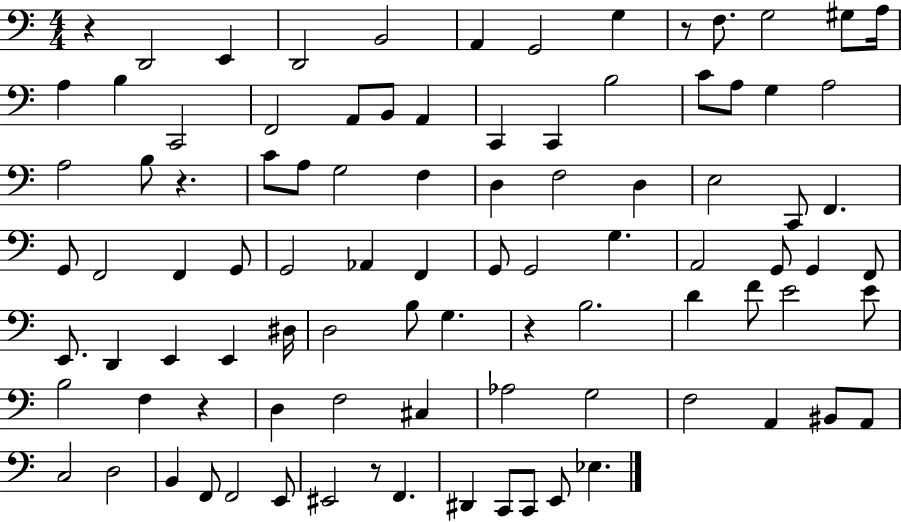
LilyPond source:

{
  \clef bass
  \numericTimeSignature
  \time 4/4
  \key c \major
  r4 d,2 e,4 | d,2 b,2 | a,4 g,2 g4 | r8 f8. g2 gis8 a16 | \break a4 b4 c,2 | f,2 a,8 b,8 a,4 | c,4 c,4 b2 | c'8 a8 g4 a2 | \break a2 b8 r4. | c'8 a8 g2 f4 | d4 f2 d4 | e2 c,8 f,4. | \break g,8 f,2 f,4 g,8 | g,2 aes,4 f,4 | g,8 g,2 g4. | a,2 g,8 g,4 f,8 | \break e,8. d,4 e,4 e,4 dis16 | d2 b8 g4. | r4 b2. | d'4 f'8 e'2 e'8 | \break b2 f4 r4 | d4 f2 cis4 | aes2 g2 | f2 a,4 bis,8 a,8 | \break c2 d2 | b,4 f,8 f,2 e,8 | eis,2 r8 f,4. | dis,4 c,8 c,8 e,8 ees4. | \break \bar "|."
}